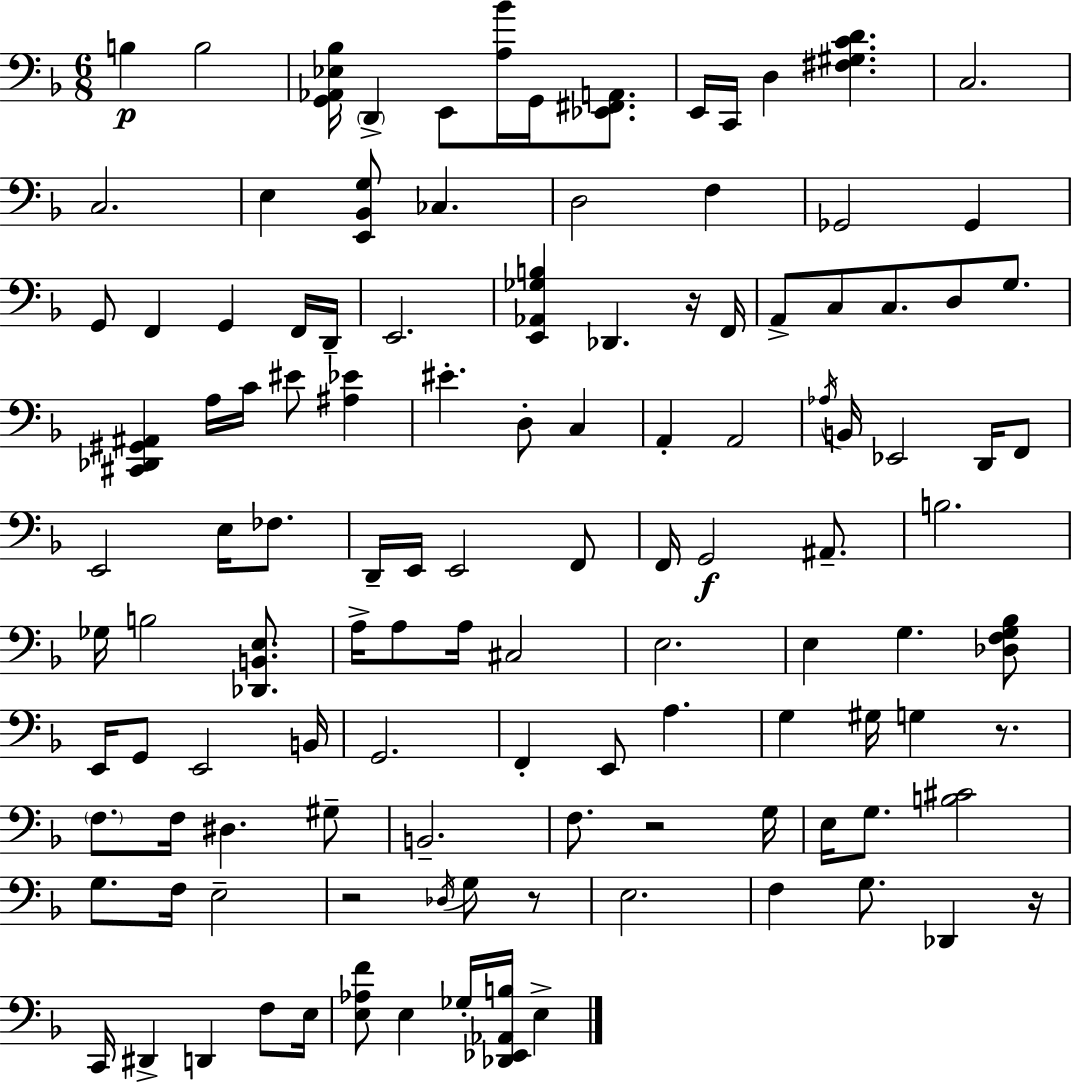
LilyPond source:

{
  \clef bass
  \numericTimeSignature
  \time 6/8
  \key f \major
  b4\p b2 | <g, aes, ees bes>16 \parenthesize d,4-> e,8 <a bes'>16 g,16 <ees, fis, a,>8. | e,16 c,16 d4 <fis gis c' d'>4. | c2. | \break c2. | e4 <e, bes, g>8 ces4. | d2 f4 | ges,2 ges,4 | \break g,8 f,4 g,4 f,16 d,16-- | e,2. | <e, aes, ges b>4 des,4. r16 f,16 | a,8-> c8 c8. d8 g8. | \break <cis, des, gis, ais,>4 a16 c'16 eis'8 <ais ees'>4 | eis'4.-. d8-. c4 | a,4-. a,2 | \acciaccatura { aes16 } b,16 ees,2 d,16 f,8 | \break e,2 e16 fes8. | d,16-- e,16 e,2 f,8 | f,16 g,2\f ais,8.-- | b2. | \break ges16 b2 <des, b, e>8. | a16-> a8 a16 cis2 | e2. | e4 g4. <des f g bes>8 | \break e,16 g,8 e,2 b,16 | g,2. | f,4-. e,8 a4. | g4 gis16 g4 r8. | \break \parenthesize f8. f16 dis4. gis8-- | b,2.-- | f8. r2 g16 | e16 g8. <b cis'>2 | \break g8. f16 e2-- | r2 \acciaccatura { des16 } g8 r8 | e2. | f4 g8. des,4 r16 | \break c,16 dis,4-> d,4 f8 e16 | <e aes f'>8 e4 ges16-. <des, ees, aes, b>16 e4-> | \bar "|."
}